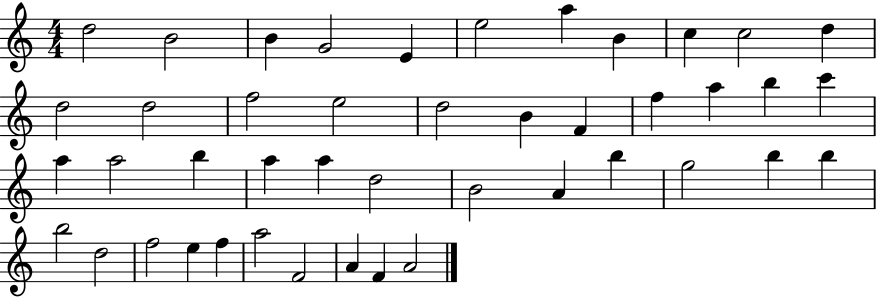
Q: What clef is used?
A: treble